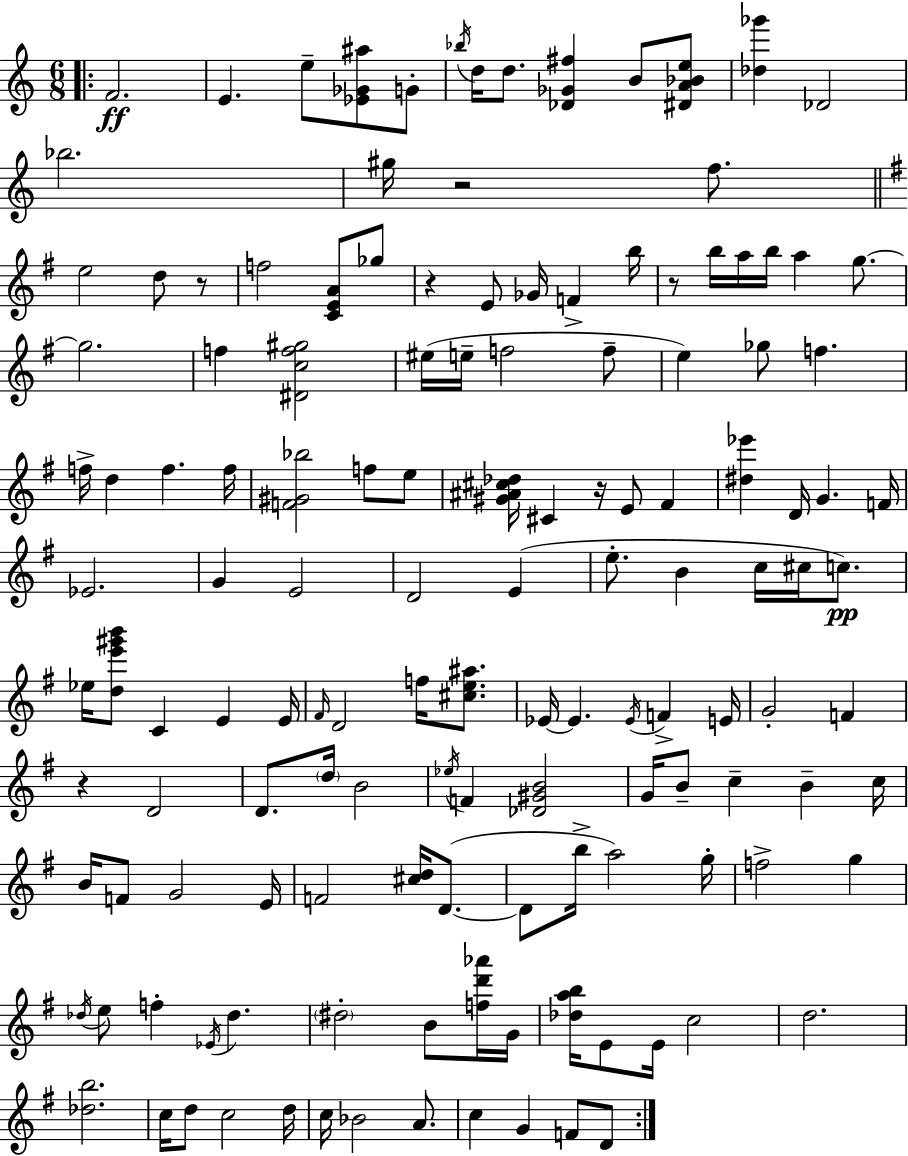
X:1
T:
M:6/8
L:1/8
K:Am
|: !ff!F6 | E3 !tenuto!e [_E_G^a] .=G | {/_b/2} d/2 d3/2 [_D_G^f]2 =B [^DA_Be] | [_d_g']2 _D4 |
_b6 | ^g/2 z4 f3/2 ||
K:G
e4 d z | =f4 [CEA] _g | z2 E _G/2 !accent!=F2 b/2 | z b/2 a/2 b/2 a2 g3/2- |
g6 | =f2 [^Dc=f^g]4 | (^e/2 !tenuto!=e/2 =f4 !tenuto!=f | e2) _g =f3 |
!accent!=f/2 d2 =f3 =f/2 | [=F^G_b]4 =f e | [^G^A^c_d]/2 ^C2 z/2 E F2 | [^d_e']2 =D/2 G3 =F/2 |
_E6 | G2 E4 | D4 (E2 | .e3/2 B2 c/2 ^c/2 !pp!=c3/2) |
_e/2 [d=e'^g'b'] C2 =E2 =E/2 | {F/2} D4 =f/2 [^ce^a]3/2 | _E/2- _E3 {/_E/2} !accent!=F2 =E/2 | .G4 =F2 |
z2 D4 | D3/2 d/2 B4 | {/_e/2} =F2 [_D^GB]4 | G/2 !tenuto!B !tenuto!c2 !tenuto!B2 c/2 |
B/2 =F G4 E/2 | =F4 [^cd]/2 (D3/2- | D !accent!b/2 a4) .g/2 | !accent!=f4 g2 |
{/_d/2} e .=f2 {/_E/2} _d3 | .^d4 B [=f=d'_a']/2 G/2 | [_dab]/2 E E/2 c4 | d6 |
[_db]6 | c/2 d c4 d/2 | c/2 _B4 A3/2 | c2 G2 =F D :|